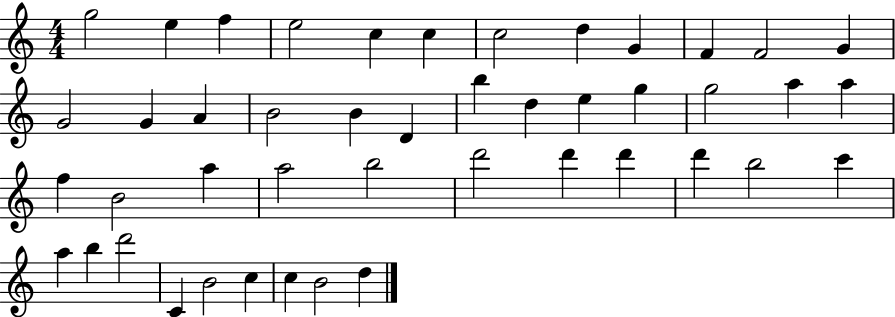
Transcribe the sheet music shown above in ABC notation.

X:1
T:
M:4/4
L:1/8
K:C
g4 e2 f2 | e4 c2 c2 | c4 d2 G2 | F2 F4 G2 |
G4 G2 A2 | B4 B2 D2 | b2 d2 e2 g2 | g4 a2 a2 |
f2 B4 a2 | a4 b4 | d'4 d'2 d'2 | d'2 b4 c'2 |
a2 b2 d'4 | C2 B4 c2 | c2 B4 d2 |]